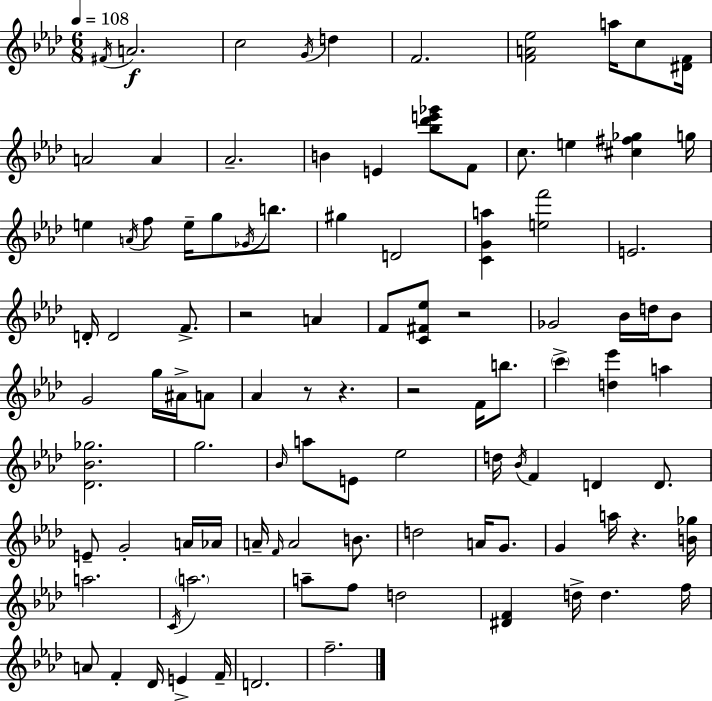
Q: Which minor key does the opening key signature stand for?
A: F minor